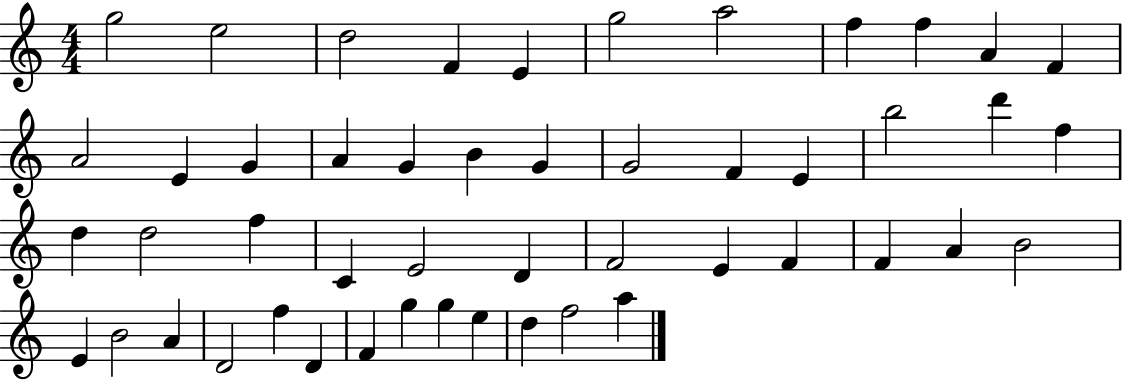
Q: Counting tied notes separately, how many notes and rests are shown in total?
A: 49